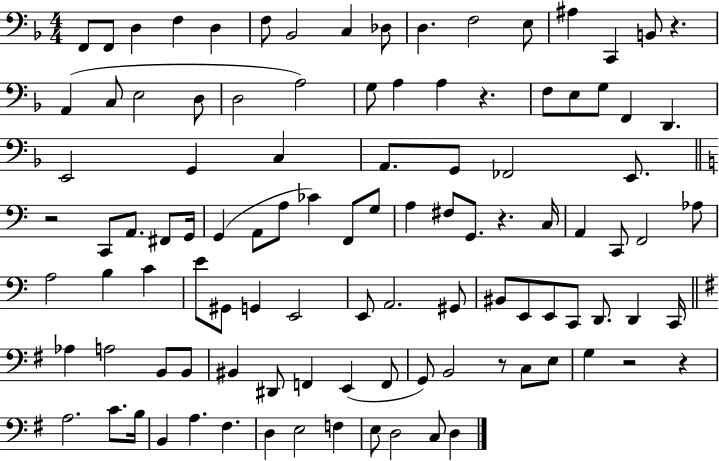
{
  \clef bass
  \numericTimeSignature
  \time 4/4
  \key f \major
  f,8 f,8 d4 f4 d4 | f8 bes,2 c4 des8 | d4. f2 e8 | ais4 c,4 b,8 r4. | \break a,4( c8 e2 d8 | d2 a2) | g8 a4 a4 r4. | f8 e8 g8 f,4 d,4. | \break e,2 g,4 c4 | a,8. g,8 fes,2 e,8. | \bar "||" \break \key a \minor r2 c,8 a,8. fis,8 g,16 | g,4( a,8 a8 ces'4) f,8 g8 | a4 fis8 g,8. r4. c16 | a,4 c,8 f,2 aes8 | \break a2 b4 c'4 | e'8 gis,8 g,4 e,2 | e,8 a,2. gis,8 | bis,8 e,8 e,8 c,8 d,8. d,4 c,16 | \break \bar "||" \break \key e \minor aes4 a2 b,8 b,8 | bis,4 dis,8 f,4 e,4( f,8 | g,8) b,2 r8 c8 e8 | g4 r2 r4 | \break a2. c'8. b16 | b,4 a4. fis4. | d4 e2 f4 | e8 d2 c8 d4 | \break \bar "|."
}